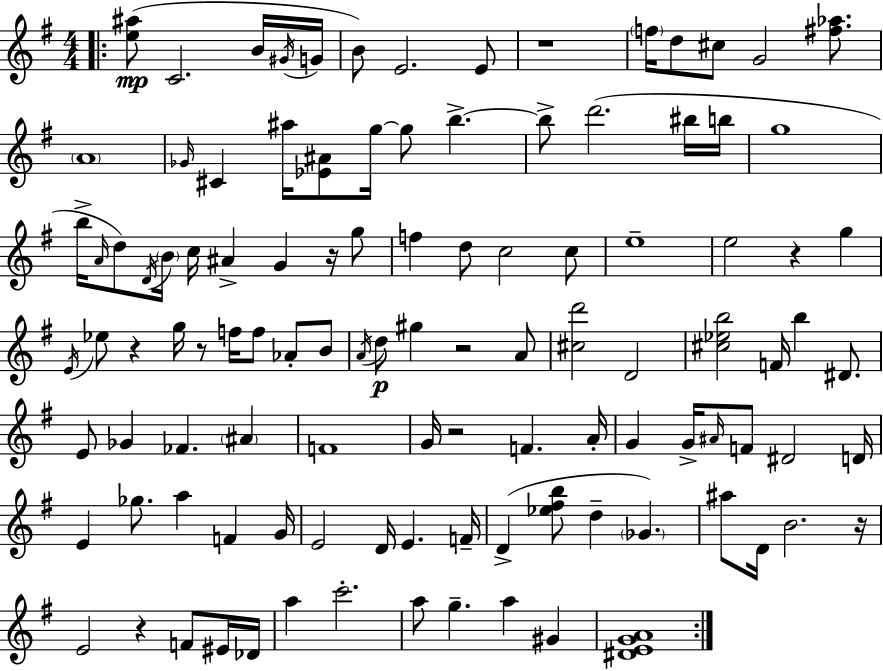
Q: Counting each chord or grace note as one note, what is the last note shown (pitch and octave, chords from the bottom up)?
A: [D#4,E4,G4,A4]